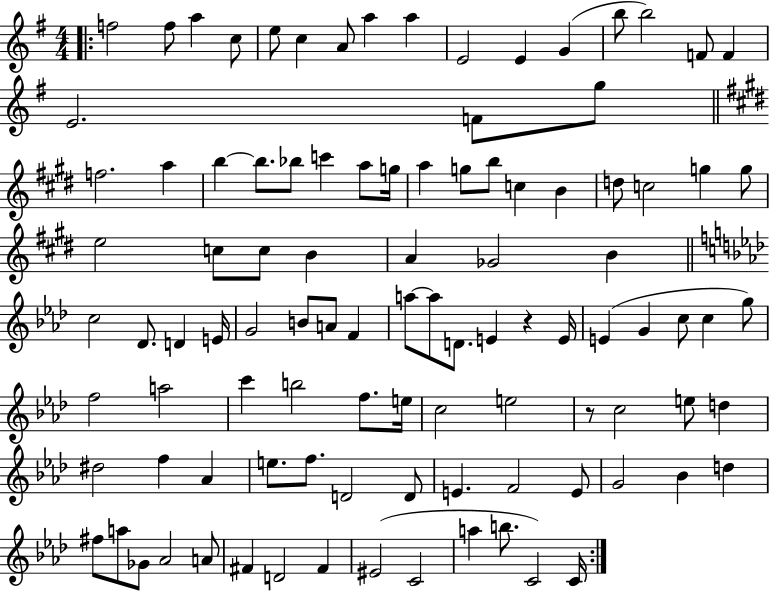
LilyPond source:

{
  \clef treble
  \numericTimeSignature
  \time 4/4
  \key g \major
  \repeat volta 2 { \bar ".|:" f''2 f''8 a''4 c''8 | e''8 c''4 a'8 a''4 a''4 | e'2 e'4 g'4( | b''8 b''2) f'8 f'4 | \break e'2. f'8 g''8 | \bar "||" \break \key e \major f''2. a''4 | b''4~ b''8. bes''8 c'''4 a''8 g''16 | a''4 g''8 b''8 c''4 b'4 | d''8 c''2 g''4 g''8 | \break e''2 c''8 c''8 b'4 | a'4 ges'2 b'4 | \bar "||" \break \key aes \major c''2 des'8. d'4 e'16 | g'2 b'8 a'8 f'4 | a''8~ a''8 d'8. e'4 r4 e'16 | e'4( g'4 c''8 c''4 g''8) | \break f''2 a''2 | c'''4 b''2 f''8. e''16 | c''2 e''2 | r8 c''2 e''8 d''4 | \break dis''2 f''4 aes'4 | e''8. f''8. d'2 d'8 | e'4. f'2 e'8 | g'2 bes'4 d''4 | \break fis''8 a''8 ges'8 aes'2 a'8 | fis'4 d'2 fis'4 | eis'2( c'2 | a''4 b''8. c'2) c'16 | \break }
}